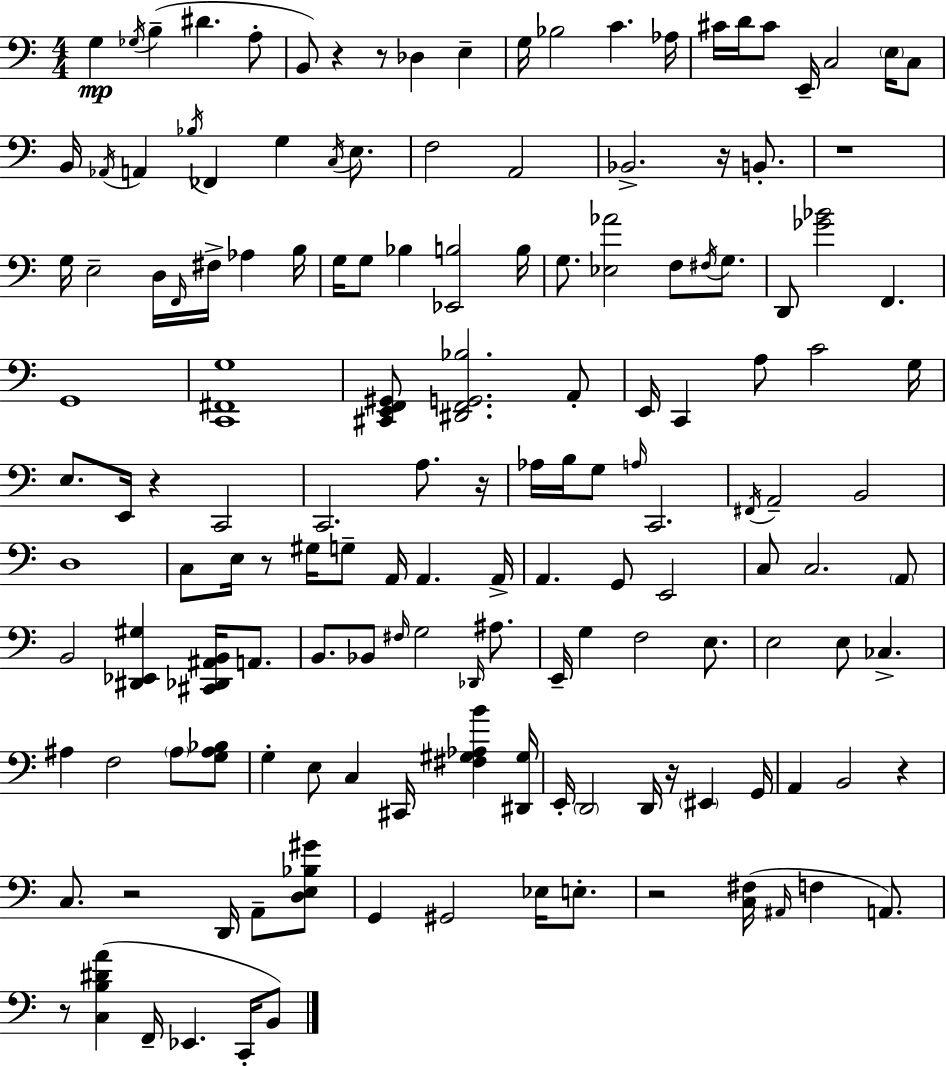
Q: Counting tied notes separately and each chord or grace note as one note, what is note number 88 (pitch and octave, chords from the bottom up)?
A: A2